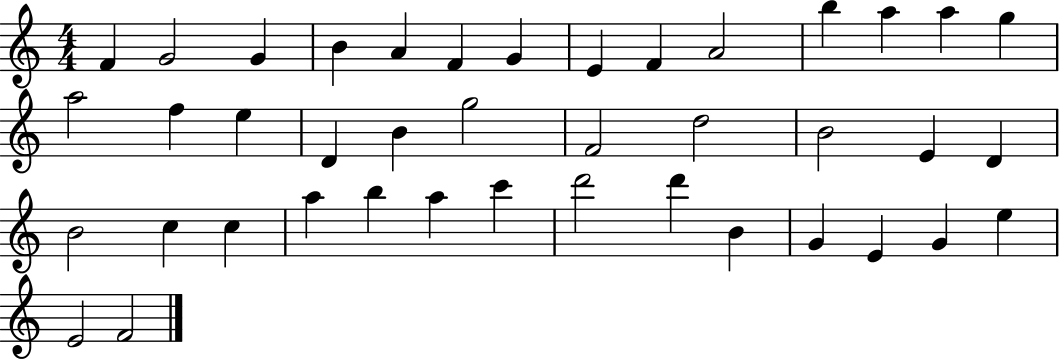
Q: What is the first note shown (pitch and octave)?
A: F4